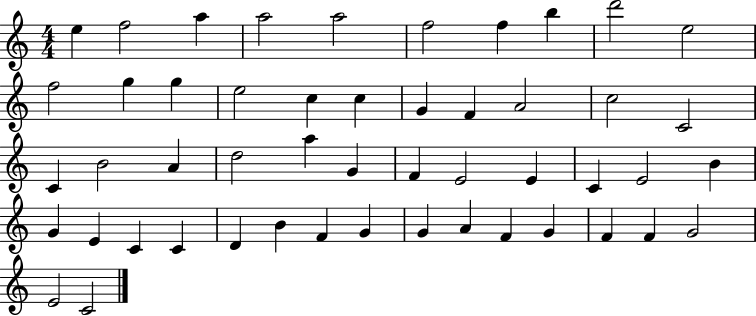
{
  \clef treble
  \numericTimeSignature
  \time 4/4
  \key c \major
  e''4 f''2 a''4 | a''2 a''2 | f''2 f''4 b''4 | d'''2 e''2 | \break f''2 g''4 g''4 | e''2 c''4 c''4 | g'4 f'4 a'2 | c''2 c'2 | \break c'4 b'2 a'4 | d''2 a''4 g'4 | f'4 e'2 e'4 | c'4 e'2 b'4 | \break g'4 e'4 c'4 c'4 | d'4 b'4 f'4 g'4 | g'4 a'4 f'4 g'4 | f'4 f'4 g'2 | \break e'2 c'2 | \bar "|."
}